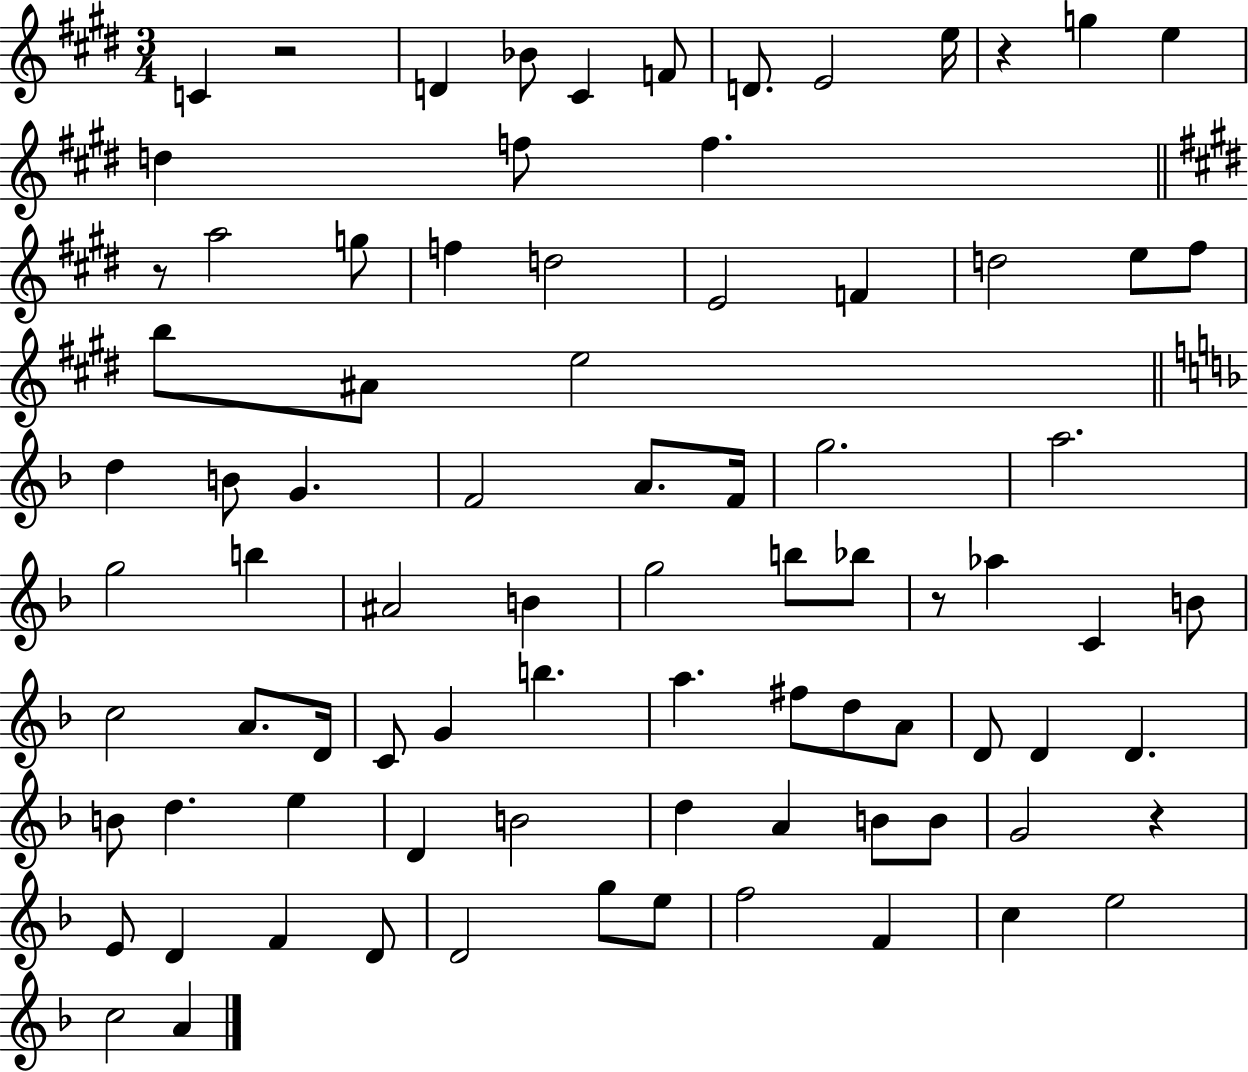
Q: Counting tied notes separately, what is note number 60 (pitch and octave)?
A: D4